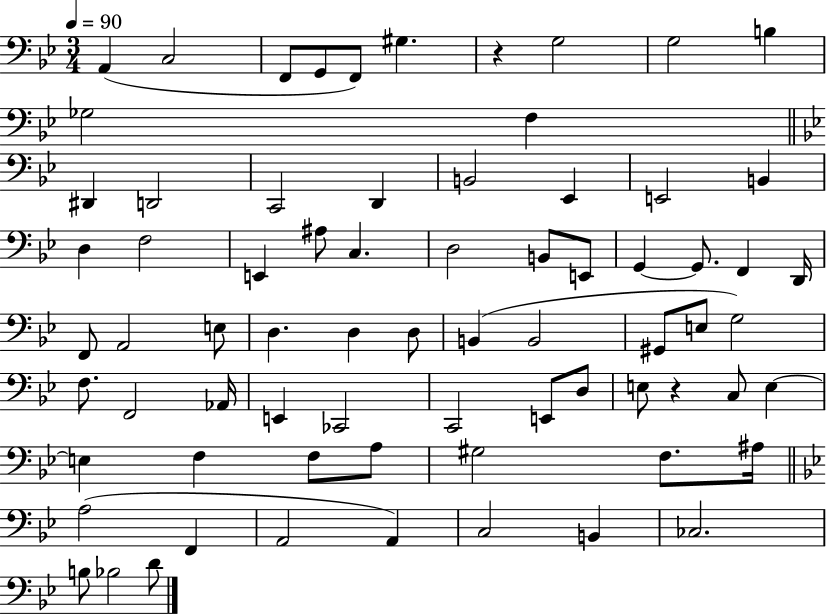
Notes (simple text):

A2/q C3/h F2/e G2/e F2/e G#3/q. R/q G3/h G3/h B3/q Gb3/h F3/q D#2/q D2/h C2/h D2/q B2/h Eb2/q E2/h B2/q D3/q F3/h E2/q A#3/e C3/q. D3/h B2/e E2/e G2/q G2/e. F2/q D2/s F2/e A2/h E3/e D3/q. D3/q D3/e B2/q B2/h G#2/e E3/e G3/h F3/e. F2/h Ab2/s E2/q Cb2/h C2/h E2/e D3/e E3/e R/q C3/e E3/q E3/q F3/q F3/e A3/e G#3/h F3/e. A#3/s A3/h F2/q A2/h A2/q C3/h B2/q Cb3/h. B3/e Bb3/h D4/e